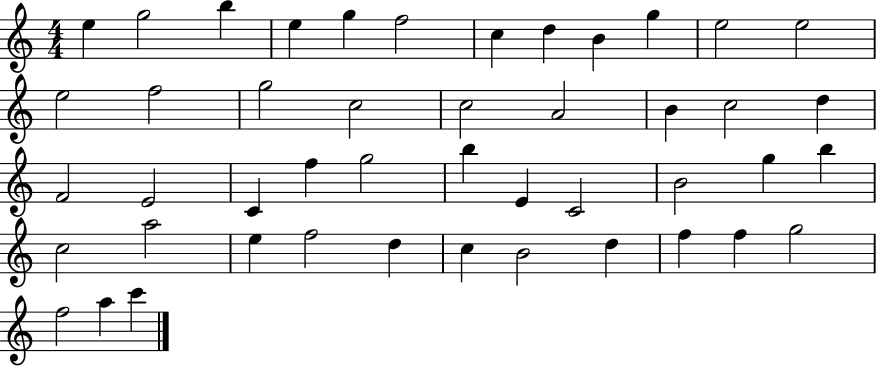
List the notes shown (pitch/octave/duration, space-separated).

E5/q G5/h B5/q E5/q G5/q F5/h C5/q D5/q B4/q G5/q E5/h E5/h E5/h F5/h G5/h C5/h C5/h A4/h B4/q C5/h D5/q F4/h E4/h C4/q F5/q G5/h B5/q E4/q C4/h B4/h G5/q B5/q C5/h A5/h E5/q F5/h D5/q C5/q B4/h D5/q F5/q F5/q G5/h F5/h A5/q C6/q